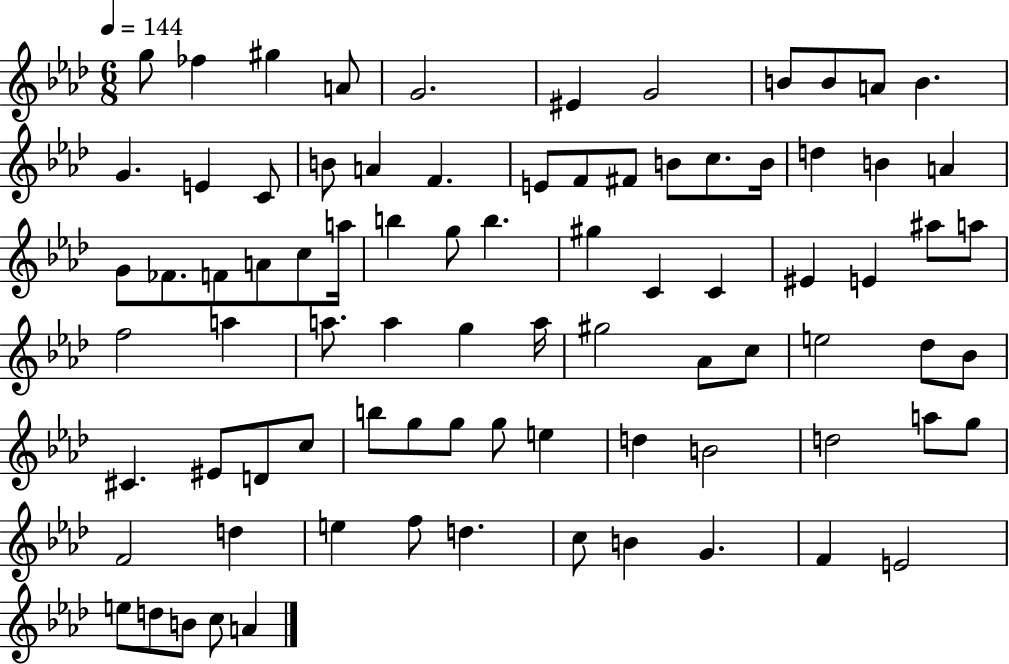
G5/e Fb5/q G#5/q A4/e G4/h. E#4/q G4/h B4/e B4/e A4/e B4/q. G4/q. E4/q C4/e B4/e A4/q F4/q. E4/e F4/e F#4/e B4/e C5/e. B4/s D5/q B4/q A4/q G4/e Fb4/e. F4/e A4/e C5/e A5/s B5/q G5/e B5/q. G#5/q C4/q C4/q E#4/q E4/q A#5/e A5/e F5/h A5/q A5/e. A5/q G5/q A5/s G#5/h Ab4/e C5/e E5/h Db5/e Bb4/e C#4/q. E#4/e D4/e C5/e B5/e G5/e G5/e G5/e E5/q D5/q B4/h D5/h A5/e G5/e F4/h D5/q E5/q F5/e D5/q. C5/e B4/q G4/q. F4/q E4/h E5/e D5/e B4/e C5/e A4/q